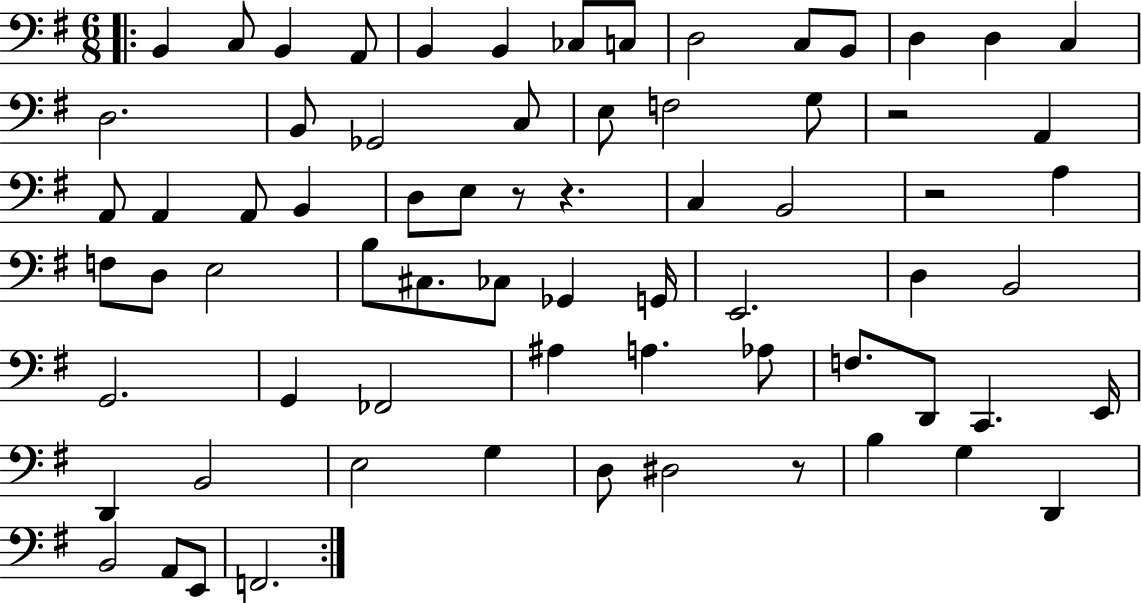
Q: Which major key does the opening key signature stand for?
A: G major